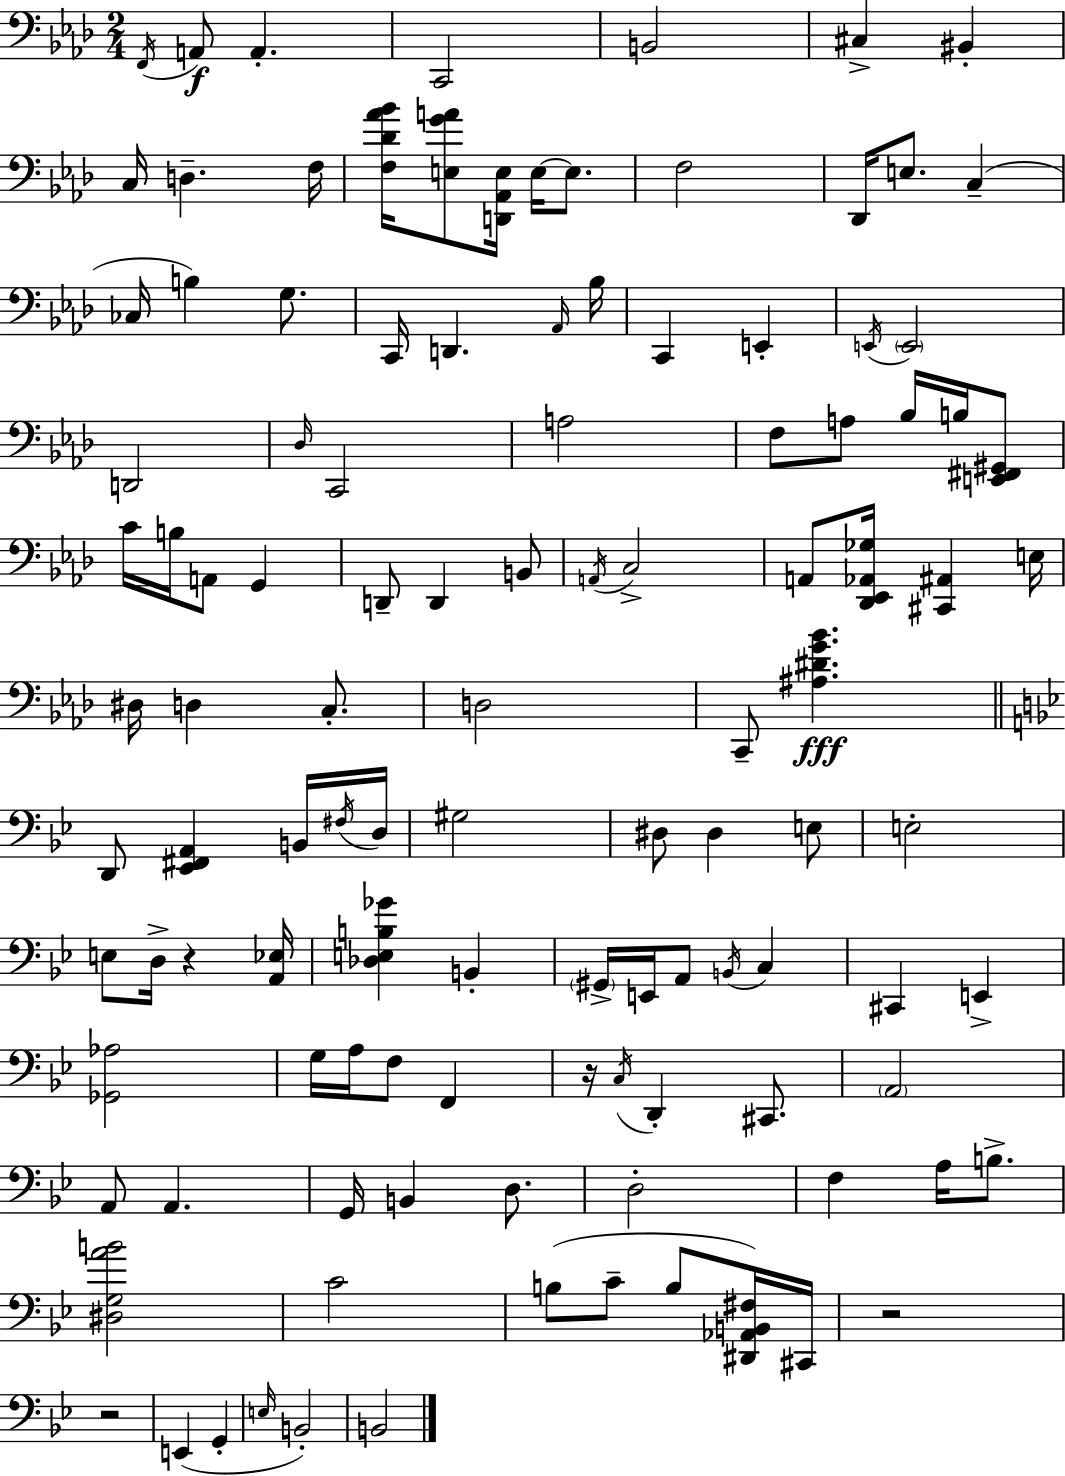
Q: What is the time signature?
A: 2/4